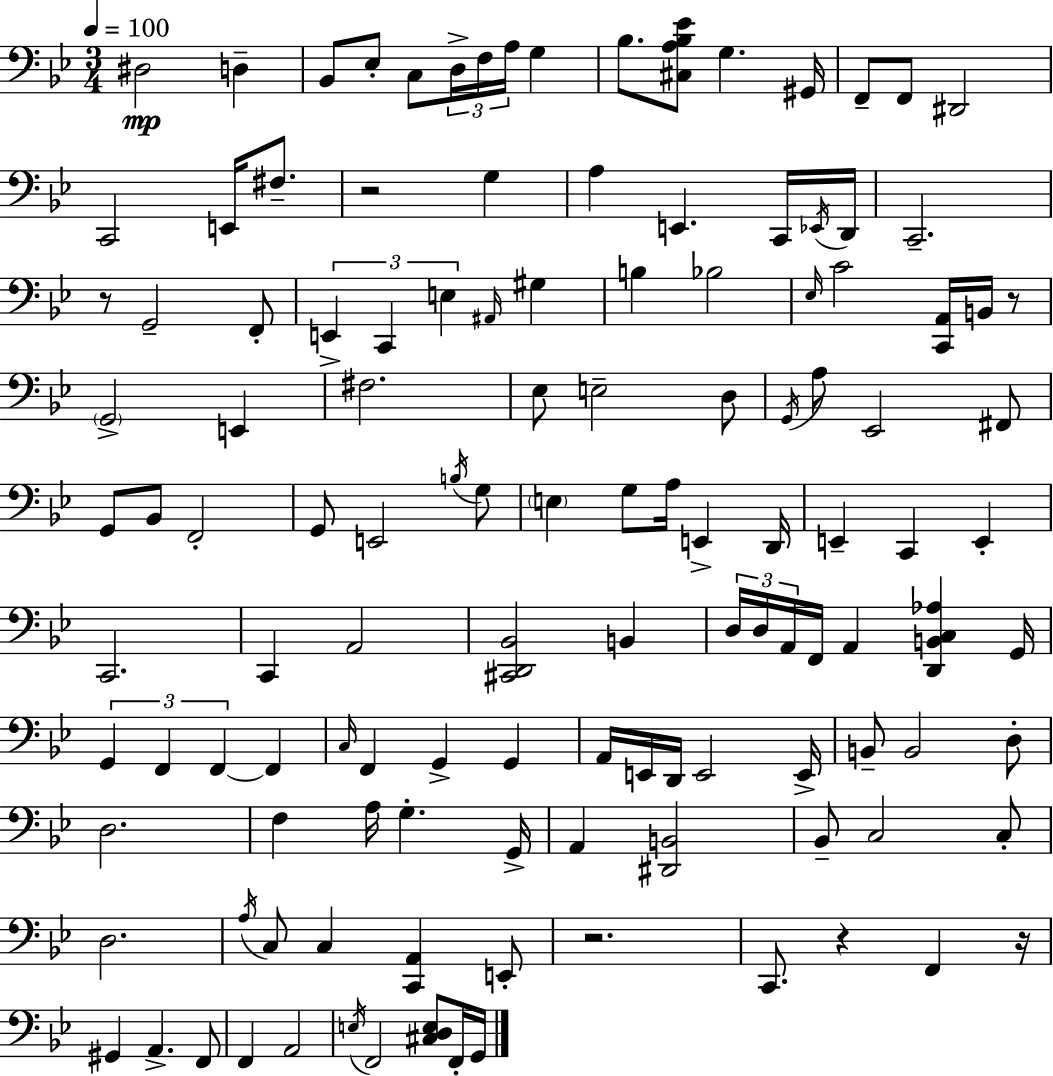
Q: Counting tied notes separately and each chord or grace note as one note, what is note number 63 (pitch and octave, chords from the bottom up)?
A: C2